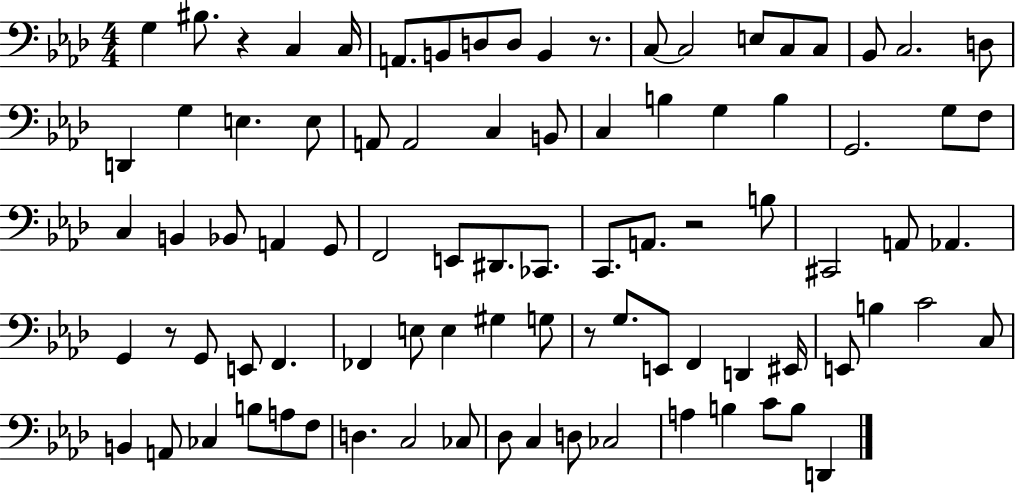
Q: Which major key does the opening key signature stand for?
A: Ab major